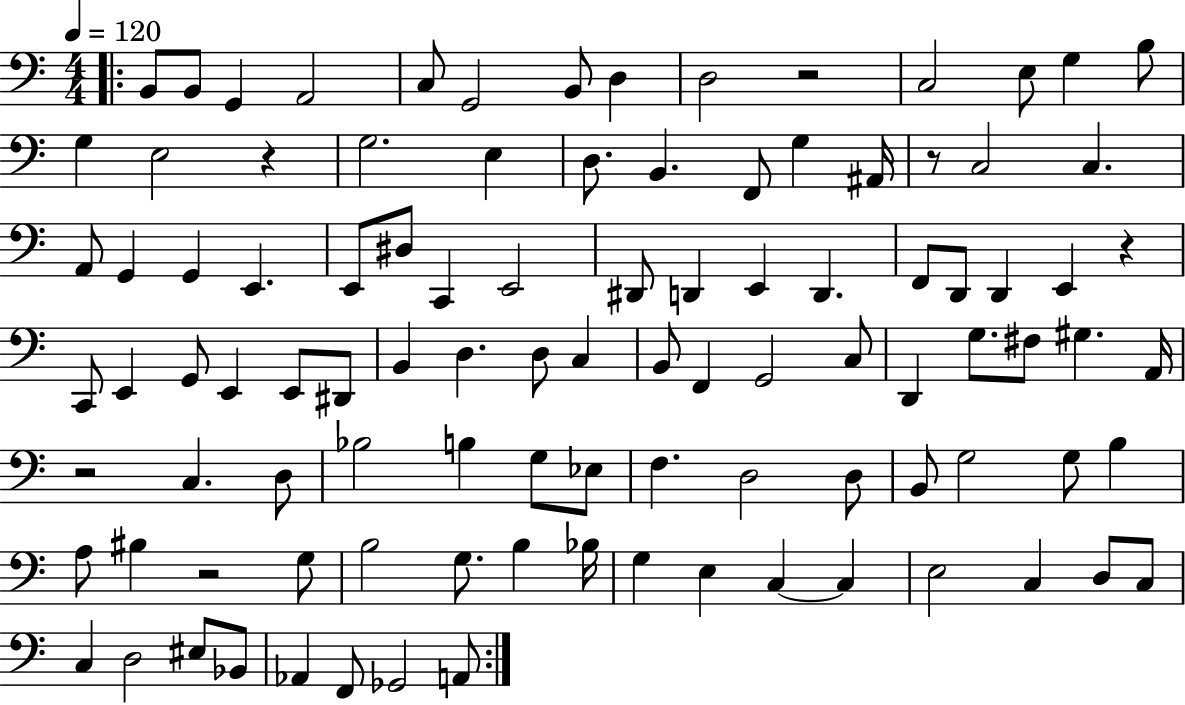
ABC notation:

X:1
T:
M:4/4
L:1/8
Q:1/4=120
K:C clef=bass
|: B,, B,, G,,2 A,,4 | C, G,,4 B,, D,2 | D,4 z4 | C,4 E, G,2 B, |
G,2 E,4 z2 | G,6 E,2 | D,3/2 B,,3 F,, G,2 ^A,,/2 | z C,4 C,3 |
A,, G,,2 G,,2 E,,3 | E,, ^D, C,,2 E,,4 | ^D,, =D,,2 E,,2 =D,,3 | F,, D,, D,,2 E,,2 z2 |
C,, E,,2 G,, E,,2 E,, ^D,, | B,,2 D,3 D, C,2 | B,, F,,2 G,,4 C, | D,,2 G,3/2 ^F, ^G,3 A,,/2 |
z4 C,3 D, | _B,4 =B,2 G, _E, | F,3 D,4 D, | B,, G,4 G, B,2 |
A, ^B,2 z4 G, | B,4 G,3/2 B,2 _B,/2 | G,2 E,2 C,2- C,2 | E,4 C,2 D, C, |
C,2 D,4 ^E, _B,, | _A,,2 F,, _G,,4 =A,, :|